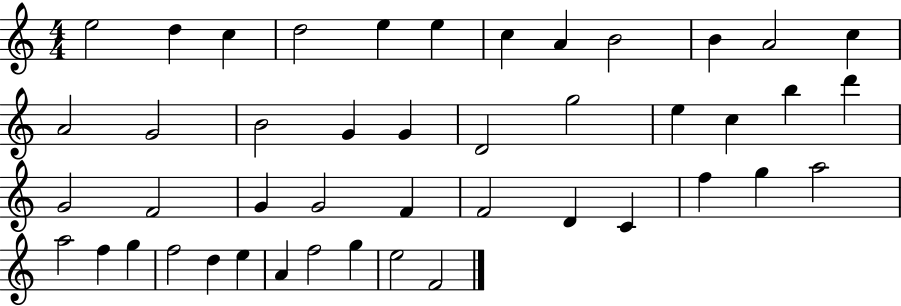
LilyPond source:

{
  \clef treble
  \numericTimeSignature
  \time 4/4
  \key c \major
  e''2 d''4 c''4 | d''2 e''4 e''4 | c''4 a'4 b'2 | b'4 a'2 c''4 | \break a'2 g'2 | b'2 g'4 g'4 | d'2 g''2 | e''4 c''4 b''4 d'''4 | \break g'2 f'2 | g'4 g'2 f'4 | f'2 d'4 c'4 | f''4 g''4 a''2 | \break a''2 f''4 g''4 | f''2 d''4 e''4 | a'4 f''2 g''4 | e''2 f'2 | \break \bar "|."
}